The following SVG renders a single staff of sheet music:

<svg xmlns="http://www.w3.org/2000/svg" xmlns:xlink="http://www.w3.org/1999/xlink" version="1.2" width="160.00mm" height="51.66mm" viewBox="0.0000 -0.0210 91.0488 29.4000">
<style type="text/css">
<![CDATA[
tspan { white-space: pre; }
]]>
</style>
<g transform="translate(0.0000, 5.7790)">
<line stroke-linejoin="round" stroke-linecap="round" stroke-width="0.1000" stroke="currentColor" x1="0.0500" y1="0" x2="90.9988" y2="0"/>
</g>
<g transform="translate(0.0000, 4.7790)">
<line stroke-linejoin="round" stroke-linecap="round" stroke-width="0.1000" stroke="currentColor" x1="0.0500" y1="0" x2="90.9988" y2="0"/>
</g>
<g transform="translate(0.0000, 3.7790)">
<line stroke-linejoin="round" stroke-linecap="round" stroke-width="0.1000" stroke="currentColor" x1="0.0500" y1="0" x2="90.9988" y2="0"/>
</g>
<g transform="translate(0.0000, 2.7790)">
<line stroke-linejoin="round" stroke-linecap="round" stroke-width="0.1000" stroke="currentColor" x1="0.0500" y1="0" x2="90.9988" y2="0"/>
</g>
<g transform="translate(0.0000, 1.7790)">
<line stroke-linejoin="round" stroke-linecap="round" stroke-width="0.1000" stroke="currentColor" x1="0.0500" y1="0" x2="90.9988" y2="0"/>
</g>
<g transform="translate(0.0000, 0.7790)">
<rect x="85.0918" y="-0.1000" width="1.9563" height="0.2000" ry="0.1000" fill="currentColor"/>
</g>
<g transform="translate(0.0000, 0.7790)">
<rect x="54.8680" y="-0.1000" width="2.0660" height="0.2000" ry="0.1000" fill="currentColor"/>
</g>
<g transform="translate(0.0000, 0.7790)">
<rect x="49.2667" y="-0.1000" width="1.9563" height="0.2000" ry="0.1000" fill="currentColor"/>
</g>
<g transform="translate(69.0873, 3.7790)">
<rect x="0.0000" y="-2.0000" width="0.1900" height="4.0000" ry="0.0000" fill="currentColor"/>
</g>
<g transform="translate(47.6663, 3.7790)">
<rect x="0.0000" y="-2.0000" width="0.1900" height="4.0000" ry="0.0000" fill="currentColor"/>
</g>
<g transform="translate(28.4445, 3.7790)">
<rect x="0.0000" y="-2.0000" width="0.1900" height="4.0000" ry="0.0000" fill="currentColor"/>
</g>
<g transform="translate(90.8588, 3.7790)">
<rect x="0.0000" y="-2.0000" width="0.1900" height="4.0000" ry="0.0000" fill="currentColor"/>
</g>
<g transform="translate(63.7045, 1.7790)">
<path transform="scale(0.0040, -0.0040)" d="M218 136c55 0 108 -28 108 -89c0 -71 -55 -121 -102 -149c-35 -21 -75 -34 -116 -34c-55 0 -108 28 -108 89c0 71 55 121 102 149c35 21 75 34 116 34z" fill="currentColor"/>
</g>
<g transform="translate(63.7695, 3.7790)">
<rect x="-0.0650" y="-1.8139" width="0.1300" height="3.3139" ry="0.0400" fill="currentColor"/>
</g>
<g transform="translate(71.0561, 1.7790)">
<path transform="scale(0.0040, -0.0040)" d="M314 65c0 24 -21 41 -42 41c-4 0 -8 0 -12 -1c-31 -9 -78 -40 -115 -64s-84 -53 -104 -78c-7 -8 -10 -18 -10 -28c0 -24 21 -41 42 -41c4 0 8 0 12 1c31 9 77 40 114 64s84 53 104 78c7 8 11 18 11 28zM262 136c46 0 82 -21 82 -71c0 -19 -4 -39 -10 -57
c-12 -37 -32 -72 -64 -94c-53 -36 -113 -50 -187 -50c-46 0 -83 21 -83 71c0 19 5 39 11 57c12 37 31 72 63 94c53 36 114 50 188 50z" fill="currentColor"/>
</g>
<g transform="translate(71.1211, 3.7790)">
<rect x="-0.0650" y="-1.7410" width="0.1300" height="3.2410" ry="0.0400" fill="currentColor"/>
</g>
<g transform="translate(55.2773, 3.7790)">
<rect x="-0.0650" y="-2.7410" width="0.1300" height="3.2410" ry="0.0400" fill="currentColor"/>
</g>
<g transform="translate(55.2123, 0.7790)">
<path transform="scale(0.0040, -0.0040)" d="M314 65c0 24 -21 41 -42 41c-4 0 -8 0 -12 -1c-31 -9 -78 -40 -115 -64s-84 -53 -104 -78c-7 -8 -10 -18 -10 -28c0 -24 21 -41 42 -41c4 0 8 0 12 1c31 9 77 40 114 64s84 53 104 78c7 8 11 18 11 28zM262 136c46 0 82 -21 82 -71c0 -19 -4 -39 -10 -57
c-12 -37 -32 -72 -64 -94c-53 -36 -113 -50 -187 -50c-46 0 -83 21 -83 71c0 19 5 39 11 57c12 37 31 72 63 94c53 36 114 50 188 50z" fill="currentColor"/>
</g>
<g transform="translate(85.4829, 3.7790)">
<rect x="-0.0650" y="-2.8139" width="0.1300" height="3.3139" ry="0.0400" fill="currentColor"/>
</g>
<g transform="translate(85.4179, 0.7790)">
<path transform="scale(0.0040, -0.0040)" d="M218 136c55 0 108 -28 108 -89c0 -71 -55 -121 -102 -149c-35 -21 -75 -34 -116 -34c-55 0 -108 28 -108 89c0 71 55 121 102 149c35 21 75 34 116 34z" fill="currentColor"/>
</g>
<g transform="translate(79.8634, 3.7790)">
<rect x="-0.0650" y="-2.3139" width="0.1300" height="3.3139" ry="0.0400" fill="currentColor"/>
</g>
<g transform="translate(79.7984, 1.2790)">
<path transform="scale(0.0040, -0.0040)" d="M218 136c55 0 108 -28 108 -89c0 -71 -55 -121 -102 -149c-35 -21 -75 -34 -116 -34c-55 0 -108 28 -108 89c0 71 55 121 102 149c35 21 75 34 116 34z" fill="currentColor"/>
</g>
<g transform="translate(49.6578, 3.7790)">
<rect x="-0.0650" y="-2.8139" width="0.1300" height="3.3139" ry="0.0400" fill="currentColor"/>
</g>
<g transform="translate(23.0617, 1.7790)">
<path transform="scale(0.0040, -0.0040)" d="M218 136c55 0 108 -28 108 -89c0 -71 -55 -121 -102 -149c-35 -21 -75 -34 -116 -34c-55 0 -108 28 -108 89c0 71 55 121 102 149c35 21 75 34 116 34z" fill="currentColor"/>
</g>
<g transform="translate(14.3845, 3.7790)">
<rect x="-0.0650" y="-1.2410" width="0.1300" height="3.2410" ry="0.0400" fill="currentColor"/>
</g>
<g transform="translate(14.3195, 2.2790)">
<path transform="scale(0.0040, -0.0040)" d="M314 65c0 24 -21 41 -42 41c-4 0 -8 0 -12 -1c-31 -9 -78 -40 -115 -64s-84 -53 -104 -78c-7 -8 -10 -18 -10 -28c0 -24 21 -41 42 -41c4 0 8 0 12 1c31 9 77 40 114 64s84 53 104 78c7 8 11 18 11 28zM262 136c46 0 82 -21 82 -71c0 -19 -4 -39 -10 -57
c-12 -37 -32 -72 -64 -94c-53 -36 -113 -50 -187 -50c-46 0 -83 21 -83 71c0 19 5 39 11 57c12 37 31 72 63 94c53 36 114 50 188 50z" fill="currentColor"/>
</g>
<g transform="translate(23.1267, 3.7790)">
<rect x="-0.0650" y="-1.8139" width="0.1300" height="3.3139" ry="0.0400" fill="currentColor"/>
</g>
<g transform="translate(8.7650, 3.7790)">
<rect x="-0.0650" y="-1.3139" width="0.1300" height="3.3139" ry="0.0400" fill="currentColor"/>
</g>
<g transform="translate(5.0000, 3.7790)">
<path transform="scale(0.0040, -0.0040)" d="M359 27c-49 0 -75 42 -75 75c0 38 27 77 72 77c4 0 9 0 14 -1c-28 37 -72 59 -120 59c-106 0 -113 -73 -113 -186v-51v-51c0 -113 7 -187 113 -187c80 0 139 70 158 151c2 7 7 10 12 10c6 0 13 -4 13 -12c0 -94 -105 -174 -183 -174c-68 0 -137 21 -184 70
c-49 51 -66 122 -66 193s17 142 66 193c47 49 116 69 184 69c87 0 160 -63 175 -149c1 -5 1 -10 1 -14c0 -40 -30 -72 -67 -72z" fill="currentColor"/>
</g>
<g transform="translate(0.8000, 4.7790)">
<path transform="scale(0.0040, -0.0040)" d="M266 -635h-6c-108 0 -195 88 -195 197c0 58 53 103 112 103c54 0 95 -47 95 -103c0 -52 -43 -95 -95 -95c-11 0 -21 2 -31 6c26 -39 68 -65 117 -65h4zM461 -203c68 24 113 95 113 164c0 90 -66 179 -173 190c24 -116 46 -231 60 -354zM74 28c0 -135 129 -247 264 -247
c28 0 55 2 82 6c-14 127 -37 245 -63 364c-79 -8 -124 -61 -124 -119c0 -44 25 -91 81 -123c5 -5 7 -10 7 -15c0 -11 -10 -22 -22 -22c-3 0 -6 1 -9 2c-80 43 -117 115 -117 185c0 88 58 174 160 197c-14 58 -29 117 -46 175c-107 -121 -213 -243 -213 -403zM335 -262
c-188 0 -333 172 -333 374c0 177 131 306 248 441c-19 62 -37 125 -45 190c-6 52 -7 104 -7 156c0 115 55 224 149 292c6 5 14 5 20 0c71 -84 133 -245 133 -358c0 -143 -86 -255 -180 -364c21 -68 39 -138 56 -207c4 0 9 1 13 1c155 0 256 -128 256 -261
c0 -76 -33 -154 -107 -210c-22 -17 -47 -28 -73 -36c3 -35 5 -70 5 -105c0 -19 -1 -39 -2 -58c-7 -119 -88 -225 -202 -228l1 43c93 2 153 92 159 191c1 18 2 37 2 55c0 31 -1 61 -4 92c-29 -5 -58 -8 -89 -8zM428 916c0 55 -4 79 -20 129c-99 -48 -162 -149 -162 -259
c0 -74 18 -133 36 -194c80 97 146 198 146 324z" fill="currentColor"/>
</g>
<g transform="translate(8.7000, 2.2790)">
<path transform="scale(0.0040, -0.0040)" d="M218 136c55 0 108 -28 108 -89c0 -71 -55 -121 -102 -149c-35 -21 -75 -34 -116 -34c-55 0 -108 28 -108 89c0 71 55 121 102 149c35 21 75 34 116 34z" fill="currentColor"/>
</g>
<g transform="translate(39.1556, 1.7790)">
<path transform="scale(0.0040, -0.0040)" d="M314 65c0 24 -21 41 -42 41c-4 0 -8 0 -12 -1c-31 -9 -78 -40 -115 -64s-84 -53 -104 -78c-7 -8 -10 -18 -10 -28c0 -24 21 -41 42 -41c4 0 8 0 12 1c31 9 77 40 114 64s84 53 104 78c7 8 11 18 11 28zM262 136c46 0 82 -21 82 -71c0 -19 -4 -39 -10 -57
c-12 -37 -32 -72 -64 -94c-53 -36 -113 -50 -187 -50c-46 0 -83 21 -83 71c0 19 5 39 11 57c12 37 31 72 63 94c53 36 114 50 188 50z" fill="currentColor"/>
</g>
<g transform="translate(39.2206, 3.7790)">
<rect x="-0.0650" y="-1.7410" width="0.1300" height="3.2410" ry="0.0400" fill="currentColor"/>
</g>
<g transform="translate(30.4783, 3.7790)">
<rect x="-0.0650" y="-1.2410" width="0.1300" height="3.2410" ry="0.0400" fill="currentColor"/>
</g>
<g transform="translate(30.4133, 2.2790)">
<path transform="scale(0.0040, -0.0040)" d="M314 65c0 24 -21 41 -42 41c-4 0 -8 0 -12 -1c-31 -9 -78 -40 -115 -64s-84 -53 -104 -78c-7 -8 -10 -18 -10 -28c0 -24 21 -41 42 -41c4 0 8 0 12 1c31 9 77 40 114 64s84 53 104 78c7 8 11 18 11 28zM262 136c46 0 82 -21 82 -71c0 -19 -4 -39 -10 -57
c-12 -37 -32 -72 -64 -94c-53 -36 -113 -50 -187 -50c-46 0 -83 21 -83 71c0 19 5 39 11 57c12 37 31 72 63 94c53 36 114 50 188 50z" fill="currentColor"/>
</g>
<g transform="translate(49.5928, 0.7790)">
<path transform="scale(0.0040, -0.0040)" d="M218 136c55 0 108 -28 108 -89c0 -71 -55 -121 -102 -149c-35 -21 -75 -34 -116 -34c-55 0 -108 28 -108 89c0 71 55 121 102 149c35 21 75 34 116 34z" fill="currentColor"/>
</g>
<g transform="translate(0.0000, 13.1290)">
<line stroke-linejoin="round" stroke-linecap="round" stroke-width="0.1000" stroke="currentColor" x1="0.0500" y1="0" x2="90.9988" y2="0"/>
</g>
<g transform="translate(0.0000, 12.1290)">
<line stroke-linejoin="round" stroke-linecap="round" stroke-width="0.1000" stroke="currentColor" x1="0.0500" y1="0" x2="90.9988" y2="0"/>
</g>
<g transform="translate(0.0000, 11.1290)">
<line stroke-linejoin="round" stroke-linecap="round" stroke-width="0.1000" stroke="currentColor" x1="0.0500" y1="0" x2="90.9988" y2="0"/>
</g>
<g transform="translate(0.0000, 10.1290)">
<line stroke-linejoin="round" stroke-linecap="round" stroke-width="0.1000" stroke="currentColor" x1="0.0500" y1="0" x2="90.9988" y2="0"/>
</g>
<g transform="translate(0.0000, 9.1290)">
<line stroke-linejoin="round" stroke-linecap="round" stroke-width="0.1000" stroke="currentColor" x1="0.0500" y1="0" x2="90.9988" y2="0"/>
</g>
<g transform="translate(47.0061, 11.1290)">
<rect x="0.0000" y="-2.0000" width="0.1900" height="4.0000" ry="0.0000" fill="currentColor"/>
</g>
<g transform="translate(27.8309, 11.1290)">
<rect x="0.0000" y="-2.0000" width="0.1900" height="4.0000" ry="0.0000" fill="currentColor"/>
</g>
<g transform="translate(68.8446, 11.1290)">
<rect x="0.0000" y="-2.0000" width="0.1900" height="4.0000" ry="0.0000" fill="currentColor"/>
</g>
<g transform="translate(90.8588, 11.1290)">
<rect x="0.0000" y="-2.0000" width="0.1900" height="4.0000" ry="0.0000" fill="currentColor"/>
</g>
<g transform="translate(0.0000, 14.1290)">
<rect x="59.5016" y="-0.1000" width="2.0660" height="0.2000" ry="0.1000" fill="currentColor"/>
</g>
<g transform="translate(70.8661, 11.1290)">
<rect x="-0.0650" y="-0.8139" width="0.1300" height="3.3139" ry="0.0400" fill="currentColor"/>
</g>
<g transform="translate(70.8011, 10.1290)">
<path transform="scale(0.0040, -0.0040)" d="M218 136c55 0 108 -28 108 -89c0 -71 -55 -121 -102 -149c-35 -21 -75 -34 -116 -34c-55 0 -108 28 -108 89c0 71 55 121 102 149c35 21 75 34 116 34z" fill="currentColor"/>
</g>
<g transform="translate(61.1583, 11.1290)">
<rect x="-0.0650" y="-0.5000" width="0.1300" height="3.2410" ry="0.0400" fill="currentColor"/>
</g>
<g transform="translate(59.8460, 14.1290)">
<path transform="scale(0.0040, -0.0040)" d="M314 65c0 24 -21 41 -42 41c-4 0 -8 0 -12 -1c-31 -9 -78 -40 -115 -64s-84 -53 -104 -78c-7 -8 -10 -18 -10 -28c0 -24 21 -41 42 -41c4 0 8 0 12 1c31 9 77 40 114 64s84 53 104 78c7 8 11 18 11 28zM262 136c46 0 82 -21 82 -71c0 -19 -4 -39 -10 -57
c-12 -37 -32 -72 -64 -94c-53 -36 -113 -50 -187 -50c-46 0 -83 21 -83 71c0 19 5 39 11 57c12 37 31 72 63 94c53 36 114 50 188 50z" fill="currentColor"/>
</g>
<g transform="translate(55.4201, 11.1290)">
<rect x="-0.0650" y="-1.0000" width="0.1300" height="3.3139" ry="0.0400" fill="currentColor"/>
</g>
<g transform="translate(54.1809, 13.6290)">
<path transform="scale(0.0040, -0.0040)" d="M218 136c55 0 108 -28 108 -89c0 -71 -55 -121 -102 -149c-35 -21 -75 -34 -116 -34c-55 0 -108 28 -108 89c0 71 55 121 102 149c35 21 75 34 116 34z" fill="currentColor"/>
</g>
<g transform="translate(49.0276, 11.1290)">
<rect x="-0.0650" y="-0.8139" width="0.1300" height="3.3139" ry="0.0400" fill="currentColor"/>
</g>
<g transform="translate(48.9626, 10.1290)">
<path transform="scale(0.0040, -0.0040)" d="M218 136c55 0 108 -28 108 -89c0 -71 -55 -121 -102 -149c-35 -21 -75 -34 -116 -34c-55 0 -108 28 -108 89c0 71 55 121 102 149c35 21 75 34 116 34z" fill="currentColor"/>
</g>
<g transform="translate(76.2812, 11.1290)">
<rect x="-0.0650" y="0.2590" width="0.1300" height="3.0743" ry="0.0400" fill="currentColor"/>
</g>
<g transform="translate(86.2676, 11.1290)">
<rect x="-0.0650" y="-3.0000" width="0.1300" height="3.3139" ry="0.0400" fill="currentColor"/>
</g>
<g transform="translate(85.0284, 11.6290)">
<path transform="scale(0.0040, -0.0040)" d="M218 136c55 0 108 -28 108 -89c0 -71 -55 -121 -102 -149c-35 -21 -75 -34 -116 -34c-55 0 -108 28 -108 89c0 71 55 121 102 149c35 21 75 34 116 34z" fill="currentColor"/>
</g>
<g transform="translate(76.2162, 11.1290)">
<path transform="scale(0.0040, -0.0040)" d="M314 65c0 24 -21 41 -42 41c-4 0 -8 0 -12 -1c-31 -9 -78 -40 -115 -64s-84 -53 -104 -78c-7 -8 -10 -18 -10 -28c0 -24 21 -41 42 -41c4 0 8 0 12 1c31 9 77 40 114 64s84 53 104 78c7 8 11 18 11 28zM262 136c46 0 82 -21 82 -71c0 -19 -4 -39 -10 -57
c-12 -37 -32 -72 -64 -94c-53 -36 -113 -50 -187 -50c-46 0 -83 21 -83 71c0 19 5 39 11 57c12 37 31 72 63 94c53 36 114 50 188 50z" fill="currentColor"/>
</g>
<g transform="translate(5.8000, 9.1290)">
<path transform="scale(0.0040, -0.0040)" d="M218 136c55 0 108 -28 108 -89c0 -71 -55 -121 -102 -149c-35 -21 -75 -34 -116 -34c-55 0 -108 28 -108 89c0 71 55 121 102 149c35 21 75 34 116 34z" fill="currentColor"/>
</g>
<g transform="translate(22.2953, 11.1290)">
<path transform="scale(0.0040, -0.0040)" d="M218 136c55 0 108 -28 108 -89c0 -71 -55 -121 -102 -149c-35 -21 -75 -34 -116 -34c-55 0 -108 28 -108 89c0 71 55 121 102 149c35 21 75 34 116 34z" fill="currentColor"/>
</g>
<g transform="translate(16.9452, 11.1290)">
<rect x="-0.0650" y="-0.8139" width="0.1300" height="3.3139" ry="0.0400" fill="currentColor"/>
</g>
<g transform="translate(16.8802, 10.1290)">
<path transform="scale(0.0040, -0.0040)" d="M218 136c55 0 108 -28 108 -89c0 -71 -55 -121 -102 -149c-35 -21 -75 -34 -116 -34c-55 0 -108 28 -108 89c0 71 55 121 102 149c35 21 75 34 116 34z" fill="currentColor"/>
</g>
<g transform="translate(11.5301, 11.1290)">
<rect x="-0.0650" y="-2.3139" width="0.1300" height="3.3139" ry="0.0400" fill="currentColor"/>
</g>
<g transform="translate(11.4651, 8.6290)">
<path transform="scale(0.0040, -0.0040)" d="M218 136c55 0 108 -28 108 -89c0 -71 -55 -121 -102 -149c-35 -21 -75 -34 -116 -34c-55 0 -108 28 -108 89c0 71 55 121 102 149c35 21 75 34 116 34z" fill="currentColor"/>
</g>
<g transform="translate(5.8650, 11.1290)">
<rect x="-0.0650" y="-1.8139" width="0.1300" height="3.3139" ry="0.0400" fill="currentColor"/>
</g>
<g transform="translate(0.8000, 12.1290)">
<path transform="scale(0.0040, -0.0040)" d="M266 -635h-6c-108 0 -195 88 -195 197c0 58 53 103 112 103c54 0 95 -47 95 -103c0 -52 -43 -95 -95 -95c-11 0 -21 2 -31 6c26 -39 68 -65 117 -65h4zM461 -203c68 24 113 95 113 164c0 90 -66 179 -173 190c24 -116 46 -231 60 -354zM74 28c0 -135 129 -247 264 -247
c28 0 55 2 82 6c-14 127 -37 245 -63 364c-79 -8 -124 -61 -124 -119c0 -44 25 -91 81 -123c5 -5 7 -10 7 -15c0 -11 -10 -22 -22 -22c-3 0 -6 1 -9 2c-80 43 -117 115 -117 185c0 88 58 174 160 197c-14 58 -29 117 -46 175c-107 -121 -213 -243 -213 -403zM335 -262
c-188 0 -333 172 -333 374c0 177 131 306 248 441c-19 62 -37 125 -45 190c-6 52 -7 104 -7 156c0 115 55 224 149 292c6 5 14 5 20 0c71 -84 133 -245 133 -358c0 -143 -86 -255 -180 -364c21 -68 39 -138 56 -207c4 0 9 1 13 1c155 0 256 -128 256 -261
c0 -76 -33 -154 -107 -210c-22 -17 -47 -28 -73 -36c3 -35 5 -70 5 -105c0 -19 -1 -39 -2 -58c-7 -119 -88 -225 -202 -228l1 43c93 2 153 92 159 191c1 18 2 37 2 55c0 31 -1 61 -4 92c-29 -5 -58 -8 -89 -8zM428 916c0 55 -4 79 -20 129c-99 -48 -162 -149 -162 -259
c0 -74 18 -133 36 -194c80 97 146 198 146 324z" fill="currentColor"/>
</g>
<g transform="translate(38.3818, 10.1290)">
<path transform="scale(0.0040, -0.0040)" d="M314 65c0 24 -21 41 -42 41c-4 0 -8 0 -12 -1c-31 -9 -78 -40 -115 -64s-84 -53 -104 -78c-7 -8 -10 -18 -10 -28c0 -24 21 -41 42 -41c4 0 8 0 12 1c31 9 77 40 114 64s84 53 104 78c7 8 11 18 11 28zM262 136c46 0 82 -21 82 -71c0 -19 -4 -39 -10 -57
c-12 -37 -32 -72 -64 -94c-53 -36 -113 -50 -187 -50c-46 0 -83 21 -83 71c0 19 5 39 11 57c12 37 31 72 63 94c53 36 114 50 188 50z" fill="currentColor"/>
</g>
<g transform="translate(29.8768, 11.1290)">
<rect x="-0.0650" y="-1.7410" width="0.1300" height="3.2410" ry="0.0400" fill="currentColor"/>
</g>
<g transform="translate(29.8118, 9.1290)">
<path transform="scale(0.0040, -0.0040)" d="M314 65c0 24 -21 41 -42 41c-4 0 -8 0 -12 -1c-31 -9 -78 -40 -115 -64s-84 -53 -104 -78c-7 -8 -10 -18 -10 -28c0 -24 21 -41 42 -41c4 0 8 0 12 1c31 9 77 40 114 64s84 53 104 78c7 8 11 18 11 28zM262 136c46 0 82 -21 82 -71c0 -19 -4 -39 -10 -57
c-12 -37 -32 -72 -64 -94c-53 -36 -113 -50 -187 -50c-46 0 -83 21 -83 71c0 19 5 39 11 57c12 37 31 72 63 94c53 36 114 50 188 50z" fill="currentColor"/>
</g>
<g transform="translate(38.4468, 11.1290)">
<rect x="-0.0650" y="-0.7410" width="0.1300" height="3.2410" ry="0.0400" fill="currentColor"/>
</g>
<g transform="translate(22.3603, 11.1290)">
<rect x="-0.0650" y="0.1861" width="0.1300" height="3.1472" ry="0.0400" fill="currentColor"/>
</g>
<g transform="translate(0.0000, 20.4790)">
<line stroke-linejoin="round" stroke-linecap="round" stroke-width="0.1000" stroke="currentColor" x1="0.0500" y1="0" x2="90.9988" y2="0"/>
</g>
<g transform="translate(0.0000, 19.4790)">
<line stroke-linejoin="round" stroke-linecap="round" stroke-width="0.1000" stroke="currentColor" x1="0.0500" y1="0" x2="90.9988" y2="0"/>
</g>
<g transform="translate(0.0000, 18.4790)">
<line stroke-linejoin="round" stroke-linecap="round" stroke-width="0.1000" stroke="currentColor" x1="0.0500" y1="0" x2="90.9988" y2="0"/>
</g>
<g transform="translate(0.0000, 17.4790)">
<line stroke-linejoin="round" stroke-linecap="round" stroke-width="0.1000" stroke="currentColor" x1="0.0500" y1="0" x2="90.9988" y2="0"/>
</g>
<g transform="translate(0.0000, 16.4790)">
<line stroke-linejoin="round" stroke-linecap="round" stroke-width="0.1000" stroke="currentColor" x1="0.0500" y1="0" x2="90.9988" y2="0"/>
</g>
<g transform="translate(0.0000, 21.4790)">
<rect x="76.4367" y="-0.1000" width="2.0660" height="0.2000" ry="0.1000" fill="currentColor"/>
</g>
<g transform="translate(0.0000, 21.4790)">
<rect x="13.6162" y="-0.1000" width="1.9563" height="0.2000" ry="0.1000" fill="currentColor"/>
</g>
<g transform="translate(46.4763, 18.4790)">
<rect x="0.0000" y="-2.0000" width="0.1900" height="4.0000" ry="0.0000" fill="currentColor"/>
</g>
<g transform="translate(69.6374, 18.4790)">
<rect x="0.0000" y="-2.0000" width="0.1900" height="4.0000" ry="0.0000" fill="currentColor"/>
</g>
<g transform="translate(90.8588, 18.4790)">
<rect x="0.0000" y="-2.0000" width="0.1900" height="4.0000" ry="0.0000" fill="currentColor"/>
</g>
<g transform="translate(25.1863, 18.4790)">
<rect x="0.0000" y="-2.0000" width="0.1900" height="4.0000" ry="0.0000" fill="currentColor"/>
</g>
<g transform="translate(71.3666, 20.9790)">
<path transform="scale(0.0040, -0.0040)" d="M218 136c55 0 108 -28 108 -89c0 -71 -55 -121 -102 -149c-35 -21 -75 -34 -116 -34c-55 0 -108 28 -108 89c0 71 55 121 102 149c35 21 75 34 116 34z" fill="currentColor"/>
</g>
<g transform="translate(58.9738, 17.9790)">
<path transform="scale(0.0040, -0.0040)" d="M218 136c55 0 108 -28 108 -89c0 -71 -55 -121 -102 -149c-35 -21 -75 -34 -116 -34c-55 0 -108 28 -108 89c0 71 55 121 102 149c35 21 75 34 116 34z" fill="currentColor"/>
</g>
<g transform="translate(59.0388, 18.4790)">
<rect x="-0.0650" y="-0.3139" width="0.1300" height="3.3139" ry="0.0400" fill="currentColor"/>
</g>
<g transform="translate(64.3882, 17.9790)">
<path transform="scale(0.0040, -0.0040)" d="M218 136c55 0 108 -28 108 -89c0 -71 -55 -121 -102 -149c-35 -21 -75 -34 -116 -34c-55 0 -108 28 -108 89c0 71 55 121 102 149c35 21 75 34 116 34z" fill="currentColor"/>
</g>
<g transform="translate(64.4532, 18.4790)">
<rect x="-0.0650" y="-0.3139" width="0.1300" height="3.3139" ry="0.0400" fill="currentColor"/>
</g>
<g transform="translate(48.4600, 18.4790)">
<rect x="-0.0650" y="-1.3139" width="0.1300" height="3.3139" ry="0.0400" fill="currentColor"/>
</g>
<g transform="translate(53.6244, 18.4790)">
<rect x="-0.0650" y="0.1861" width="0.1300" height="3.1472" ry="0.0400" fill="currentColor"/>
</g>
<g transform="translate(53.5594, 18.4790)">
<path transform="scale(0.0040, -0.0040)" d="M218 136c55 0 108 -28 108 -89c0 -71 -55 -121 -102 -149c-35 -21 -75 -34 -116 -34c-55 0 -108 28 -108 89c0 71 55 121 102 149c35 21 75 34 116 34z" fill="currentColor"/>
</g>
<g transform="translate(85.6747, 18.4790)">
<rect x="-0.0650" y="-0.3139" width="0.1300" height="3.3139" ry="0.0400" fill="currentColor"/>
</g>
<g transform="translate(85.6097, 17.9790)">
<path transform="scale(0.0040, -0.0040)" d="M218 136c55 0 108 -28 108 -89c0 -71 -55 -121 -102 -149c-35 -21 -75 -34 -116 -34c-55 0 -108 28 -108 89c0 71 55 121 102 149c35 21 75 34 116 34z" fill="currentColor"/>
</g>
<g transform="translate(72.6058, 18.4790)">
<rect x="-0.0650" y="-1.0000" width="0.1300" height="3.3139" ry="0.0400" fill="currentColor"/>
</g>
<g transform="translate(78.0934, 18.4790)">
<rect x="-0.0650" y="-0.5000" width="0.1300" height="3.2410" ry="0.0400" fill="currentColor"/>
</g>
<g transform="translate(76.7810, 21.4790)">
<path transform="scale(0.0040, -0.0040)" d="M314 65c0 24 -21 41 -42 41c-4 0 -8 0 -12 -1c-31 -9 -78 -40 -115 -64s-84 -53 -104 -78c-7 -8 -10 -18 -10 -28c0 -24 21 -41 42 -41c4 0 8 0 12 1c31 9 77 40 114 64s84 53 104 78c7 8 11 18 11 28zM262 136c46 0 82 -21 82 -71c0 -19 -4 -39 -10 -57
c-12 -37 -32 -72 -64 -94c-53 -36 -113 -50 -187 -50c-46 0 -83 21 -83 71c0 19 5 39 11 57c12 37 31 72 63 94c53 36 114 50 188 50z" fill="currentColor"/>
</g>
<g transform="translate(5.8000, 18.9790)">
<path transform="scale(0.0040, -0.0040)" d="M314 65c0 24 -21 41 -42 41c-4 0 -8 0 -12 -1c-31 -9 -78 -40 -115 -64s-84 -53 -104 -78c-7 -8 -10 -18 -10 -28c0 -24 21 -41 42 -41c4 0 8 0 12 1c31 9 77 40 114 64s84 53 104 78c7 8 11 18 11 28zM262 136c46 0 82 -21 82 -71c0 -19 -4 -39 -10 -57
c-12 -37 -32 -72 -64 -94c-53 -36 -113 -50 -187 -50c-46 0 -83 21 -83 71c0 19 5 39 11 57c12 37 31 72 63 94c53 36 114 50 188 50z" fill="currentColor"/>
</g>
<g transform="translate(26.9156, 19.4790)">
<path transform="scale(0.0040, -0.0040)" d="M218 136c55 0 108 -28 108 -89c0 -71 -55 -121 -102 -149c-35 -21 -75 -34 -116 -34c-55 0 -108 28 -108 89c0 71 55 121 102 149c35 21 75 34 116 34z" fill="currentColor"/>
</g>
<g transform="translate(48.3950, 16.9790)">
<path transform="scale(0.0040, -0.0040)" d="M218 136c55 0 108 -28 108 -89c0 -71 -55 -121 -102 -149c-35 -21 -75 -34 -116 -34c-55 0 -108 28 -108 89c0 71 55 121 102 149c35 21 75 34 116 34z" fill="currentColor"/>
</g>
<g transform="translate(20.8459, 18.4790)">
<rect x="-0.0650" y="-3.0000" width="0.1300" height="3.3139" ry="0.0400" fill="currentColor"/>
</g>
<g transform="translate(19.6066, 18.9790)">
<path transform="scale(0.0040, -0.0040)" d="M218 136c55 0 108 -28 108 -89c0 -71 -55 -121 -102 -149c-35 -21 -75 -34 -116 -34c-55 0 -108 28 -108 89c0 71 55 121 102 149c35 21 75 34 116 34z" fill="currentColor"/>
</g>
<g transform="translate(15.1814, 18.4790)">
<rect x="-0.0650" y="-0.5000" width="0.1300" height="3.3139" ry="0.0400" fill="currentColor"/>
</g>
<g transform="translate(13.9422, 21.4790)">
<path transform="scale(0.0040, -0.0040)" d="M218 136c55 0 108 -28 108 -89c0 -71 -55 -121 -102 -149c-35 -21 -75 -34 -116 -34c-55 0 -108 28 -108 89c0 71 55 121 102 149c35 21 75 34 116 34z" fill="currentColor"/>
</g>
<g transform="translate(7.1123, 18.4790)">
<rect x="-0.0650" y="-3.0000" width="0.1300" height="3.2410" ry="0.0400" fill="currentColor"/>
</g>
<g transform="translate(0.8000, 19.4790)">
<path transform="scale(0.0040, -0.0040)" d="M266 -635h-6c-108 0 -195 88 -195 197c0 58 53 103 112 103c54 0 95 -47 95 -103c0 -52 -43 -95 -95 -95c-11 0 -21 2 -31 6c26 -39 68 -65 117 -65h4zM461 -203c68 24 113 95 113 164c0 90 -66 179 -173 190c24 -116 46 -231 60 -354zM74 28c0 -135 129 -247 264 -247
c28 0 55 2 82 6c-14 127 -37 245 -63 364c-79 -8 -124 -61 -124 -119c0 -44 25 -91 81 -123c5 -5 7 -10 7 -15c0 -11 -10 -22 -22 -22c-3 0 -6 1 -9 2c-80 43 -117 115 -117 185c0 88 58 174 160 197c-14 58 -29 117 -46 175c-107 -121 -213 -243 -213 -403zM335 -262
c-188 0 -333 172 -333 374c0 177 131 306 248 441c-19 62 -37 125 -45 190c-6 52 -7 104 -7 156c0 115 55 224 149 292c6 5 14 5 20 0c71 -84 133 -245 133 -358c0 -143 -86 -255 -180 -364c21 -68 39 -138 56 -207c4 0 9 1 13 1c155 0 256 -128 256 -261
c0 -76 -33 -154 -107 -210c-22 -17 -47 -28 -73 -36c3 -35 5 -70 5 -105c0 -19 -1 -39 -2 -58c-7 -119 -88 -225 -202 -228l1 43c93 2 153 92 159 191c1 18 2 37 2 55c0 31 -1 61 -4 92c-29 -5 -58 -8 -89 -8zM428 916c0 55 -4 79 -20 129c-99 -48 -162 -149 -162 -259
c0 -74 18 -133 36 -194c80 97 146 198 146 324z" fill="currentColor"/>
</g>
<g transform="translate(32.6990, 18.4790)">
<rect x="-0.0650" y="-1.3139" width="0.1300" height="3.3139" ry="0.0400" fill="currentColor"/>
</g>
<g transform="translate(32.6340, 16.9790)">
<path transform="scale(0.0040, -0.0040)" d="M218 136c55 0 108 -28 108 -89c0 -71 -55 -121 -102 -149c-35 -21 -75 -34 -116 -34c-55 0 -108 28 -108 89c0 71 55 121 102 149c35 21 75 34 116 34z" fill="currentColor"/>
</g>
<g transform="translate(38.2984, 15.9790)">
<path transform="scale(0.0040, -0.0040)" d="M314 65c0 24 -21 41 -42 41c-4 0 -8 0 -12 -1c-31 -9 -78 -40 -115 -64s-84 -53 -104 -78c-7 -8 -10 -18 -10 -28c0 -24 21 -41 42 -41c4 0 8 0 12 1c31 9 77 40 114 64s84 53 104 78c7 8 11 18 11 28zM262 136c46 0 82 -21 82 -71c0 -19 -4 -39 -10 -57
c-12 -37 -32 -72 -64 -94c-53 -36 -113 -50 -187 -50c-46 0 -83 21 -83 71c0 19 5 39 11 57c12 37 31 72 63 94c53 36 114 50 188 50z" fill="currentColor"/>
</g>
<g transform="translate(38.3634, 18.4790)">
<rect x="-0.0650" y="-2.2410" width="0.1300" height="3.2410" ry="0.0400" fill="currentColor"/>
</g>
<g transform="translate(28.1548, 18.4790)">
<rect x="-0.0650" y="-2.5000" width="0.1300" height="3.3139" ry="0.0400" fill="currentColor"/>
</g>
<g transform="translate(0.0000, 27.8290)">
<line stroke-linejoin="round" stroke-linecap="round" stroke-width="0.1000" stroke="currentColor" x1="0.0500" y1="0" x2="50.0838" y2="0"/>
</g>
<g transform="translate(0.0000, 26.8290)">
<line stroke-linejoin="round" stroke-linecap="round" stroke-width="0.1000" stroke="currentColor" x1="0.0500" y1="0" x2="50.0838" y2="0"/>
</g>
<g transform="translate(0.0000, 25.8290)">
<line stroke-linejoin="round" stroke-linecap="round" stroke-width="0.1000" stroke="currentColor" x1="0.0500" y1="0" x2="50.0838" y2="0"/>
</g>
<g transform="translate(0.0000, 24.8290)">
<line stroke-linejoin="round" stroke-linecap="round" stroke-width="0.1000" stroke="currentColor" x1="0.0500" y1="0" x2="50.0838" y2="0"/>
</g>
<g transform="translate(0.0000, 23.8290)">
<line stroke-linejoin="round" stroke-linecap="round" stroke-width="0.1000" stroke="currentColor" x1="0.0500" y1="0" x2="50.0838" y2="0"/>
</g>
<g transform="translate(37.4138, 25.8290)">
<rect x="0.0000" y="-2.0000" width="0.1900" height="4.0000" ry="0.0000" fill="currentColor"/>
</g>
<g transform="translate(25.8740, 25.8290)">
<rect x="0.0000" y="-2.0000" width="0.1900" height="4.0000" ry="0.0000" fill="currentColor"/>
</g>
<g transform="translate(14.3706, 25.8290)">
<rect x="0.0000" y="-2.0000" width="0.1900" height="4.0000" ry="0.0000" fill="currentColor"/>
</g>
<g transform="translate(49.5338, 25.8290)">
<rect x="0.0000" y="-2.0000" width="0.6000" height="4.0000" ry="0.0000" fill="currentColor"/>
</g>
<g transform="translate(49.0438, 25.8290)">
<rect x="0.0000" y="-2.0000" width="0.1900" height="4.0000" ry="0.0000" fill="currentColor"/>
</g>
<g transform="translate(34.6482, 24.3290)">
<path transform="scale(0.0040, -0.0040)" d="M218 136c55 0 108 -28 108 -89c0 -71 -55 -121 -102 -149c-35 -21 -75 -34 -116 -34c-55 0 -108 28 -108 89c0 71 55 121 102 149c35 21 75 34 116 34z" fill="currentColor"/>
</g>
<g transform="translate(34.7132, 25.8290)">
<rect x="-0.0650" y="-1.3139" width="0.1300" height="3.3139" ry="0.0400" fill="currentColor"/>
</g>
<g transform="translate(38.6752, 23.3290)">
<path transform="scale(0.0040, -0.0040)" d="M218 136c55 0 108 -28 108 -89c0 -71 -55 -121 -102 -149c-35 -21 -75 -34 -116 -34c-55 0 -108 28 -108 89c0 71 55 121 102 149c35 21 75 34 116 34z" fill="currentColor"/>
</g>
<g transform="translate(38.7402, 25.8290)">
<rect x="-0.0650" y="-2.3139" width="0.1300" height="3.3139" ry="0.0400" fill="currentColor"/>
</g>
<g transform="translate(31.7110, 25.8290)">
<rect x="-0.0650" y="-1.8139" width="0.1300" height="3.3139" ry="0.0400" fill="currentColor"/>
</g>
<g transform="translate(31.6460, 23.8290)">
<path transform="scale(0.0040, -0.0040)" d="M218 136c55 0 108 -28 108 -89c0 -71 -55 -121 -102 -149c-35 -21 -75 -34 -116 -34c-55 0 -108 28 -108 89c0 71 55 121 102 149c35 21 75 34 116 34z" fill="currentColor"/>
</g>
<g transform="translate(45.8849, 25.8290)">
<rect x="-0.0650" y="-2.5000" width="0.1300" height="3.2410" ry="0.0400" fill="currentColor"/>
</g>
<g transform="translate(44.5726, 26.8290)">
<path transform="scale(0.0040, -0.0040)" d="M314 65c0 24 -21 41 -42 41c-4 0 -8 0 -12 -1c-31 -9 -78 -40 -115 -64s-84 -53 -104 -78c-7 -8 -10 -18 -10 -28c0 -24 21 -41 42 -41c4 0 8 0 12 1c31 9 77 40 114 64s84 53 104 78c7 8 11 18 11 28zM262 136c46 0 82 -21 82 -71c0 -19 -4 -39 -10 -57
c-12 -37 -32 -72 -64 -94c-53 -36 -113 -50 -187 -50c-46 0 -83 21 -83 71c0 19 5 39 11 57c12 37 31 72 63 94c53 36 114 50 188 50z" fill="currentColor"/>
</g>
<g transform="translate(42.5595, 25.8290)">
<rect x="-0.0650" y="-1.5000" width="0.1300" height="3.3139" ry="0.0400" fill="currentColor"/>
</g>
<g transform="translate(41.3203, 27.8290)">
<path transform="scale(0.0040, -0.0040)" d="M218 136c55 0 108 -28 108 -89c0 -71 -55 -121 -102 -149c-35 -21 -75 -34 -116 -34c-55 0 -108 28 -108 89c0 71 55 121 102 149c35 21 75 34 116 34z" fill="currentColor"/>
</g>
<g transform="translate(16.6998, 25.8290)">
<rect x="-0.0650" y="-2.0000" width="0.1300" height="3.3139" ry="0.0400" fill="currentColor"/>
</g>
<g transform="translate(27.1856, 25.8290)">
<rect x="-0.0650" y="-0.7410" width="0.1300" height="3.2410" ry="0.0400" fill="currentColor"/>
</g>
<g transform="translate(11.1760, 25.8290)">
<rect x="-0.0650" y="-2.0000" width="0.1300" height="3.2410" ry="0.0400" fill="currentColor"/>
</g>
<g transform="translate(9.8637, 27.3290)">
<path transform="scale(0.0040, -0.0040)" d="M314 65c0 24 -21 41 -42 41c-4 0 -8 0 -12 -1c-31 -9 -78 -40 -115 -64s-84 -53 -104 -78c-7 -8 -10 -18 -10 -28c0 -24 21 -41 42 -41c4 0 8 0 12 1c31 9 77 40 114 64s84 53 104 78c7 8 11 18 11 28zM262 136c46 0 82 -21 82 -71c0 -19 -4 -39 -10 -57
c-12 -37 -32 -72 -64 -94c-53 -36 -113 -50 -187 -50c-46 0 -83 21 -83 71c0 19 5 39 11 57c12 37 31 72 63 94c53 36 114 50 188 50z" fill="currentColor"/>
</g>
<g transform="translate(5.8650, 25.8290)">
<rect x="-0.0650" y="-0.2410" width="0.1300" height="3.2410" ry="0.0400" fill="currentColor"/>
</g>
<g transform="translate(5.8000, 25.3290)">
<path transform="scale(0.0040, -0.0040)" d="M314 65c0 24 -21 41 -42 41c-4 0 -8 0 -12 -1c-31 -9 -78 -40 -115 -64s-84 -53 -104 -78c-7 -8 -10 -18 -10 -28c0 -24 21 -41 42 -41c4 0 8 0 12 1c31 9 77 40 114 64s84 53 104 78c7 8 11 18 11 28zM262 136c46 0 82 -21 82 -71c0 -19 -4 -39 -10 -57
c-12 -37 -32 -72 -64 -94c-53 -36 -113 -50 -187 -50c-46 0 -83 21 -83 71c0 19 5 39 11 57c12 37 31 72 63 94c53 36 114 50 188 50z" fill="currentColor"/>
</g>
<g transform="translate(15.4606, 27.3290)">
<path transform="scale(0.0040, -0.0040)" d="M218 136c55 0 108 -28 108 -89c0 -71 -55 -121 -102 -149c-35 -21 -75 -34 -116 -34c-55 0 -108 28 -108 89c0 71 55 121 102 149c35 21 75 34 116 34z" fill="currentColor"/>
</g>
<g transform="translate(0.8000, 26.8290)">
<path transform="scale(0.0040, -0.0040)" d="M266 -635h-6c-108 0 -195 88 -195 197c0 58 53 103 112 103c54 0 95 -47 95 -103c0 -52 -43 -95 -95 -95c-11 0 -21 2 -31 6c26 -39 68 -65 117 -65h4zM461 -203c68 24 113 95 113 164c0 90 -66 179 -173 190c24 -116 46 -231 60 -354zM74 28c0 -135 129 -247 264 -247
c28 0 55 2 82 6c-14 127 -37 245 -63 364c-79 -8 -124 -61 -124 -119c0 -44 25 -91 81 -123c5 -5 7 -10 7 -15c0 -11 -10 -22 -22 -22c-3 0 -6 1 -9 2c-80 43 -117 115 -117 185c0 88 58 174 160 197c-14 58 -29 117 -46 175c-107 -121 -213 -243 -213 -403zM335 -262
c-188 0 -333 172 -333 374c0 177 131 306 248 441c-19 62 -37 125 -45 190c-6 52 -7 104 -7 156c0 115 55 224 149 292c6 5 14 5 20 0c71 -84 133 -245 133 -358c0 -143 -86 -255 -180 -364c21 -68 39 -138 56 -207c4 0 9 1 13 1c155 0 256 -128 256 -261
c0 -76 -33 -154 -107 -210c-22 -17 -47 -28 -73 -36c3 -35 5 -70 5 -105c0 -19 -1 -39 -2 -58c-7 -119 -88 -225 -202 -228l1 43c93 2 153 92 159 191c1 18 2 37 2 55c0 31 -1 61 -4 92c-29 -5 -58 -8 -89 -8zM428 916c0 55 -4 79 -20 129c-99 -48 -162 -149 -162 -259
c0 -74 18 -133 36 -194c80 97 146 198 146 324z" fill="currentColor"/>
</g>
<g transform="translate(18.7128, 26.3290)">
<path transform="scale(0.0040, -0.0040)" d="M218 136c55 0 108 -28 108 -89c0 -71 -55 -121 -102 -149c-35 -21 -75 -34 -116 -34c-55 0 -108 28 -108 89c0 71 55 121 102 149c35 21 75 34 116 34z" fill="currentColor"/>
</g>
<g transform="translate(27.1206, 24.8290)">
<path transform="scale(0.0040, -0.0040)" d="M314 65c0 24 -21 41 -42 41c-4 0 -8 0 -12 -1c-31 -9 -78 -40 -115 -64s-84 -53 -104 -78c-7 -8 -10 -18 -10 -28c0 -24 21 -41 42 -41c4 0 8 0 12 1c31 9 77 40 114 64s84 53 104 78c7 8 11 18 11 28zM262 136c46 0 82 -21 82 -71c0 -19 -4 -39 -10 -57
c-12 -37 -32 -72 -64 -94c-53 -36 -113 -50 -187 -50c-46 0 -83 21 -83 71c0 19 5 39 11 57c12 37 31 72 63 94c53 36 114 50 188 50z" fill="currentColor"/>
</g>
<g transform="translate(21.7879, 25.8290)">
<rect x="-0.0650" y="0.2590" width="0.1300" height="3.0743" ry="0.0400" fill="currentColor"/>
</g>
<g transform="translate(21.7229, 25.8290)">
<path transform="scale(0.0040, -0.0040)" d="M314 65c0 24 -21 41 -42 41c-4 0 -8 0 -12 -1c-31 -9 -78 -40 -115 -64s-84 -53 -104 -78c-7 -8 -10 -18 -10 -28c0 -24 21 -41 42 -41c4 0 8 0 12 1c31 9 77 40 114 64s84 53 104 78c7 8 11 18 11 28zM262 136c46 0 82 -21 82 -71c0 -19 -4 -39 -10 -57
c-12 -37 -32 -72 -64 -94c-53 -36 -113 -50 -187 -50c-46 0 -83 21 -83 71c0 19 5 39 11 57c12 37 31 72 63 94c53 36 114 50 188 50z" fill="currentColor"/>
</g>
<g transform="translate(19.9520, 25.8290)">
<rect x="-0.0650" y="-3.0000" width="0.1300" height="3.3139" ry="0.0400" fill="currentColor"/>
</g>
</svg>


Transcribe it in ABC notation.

X:1
T:
M:C
L:1/8
K:C
e2 e4 f2 | e4 f4 | a2 a4 f2 | f4 g2 a2 |
f2 g2 d2 B2 | f4 d4 | d2 D2 C4 | d2 B4 A2 |
A4 C2 A2 | G2 e2 g4 | e2 B2 c2 c2 | D2 C4 c2 |
c4 F4 | F2 A2 B4 | d4 f2 e2 | g2 E2 G4 |]